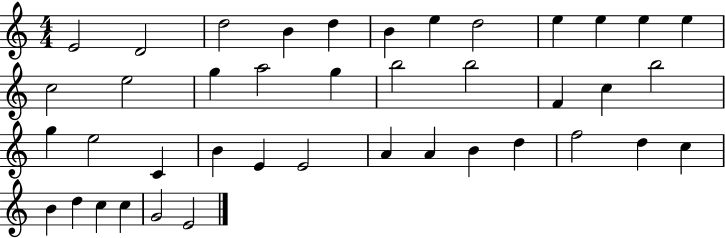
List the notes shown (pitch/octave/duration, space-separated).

E4/h D4/h D5/h B4/q D5/q B4/q E5/q D5/h E5/q E5/q E5/q E5/q C5/h E5/h G5/q A5/h G5/q B5/h B5/h F4/q C5/q B5/h G5/q E5/h C4/q B4/q E4/q E4/h A4/q A4/q B4/q D5/q F5/h D5/q C5/q B4/q D5/q C5/q C5/q G4/h E4/h